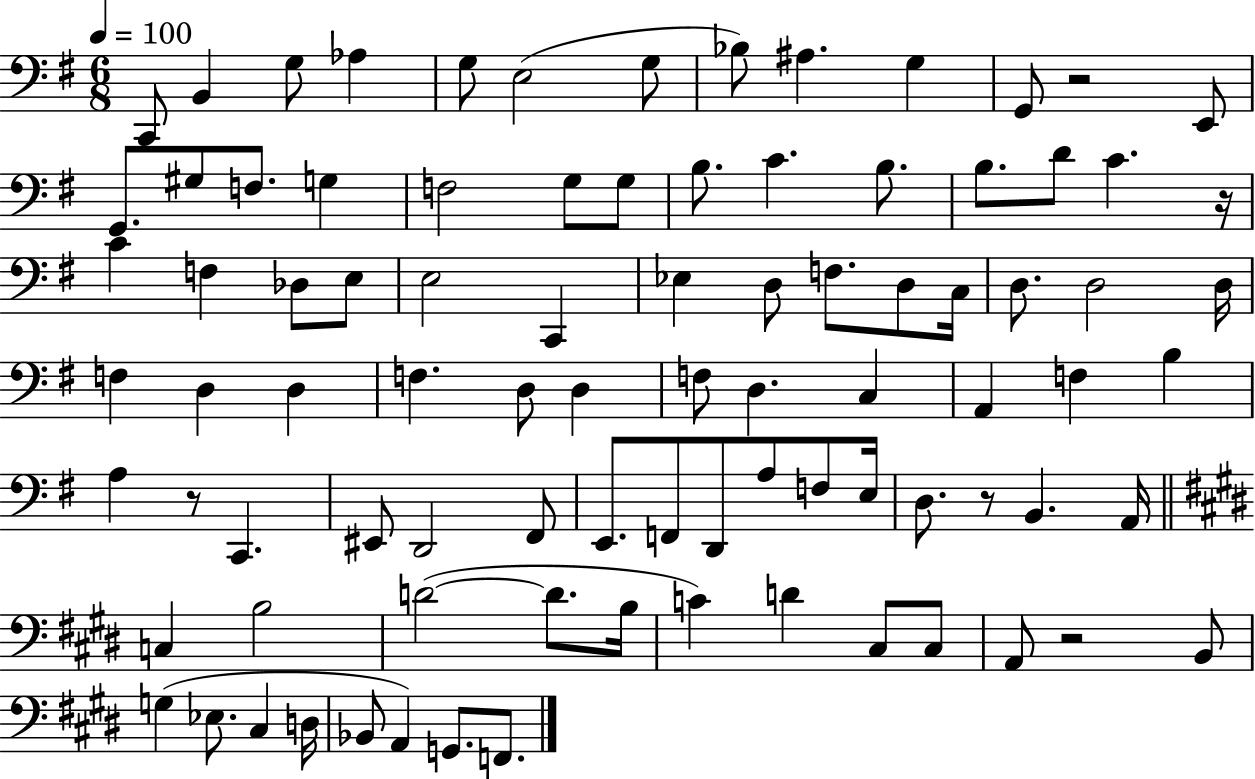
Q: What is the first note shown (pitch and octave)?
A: C2